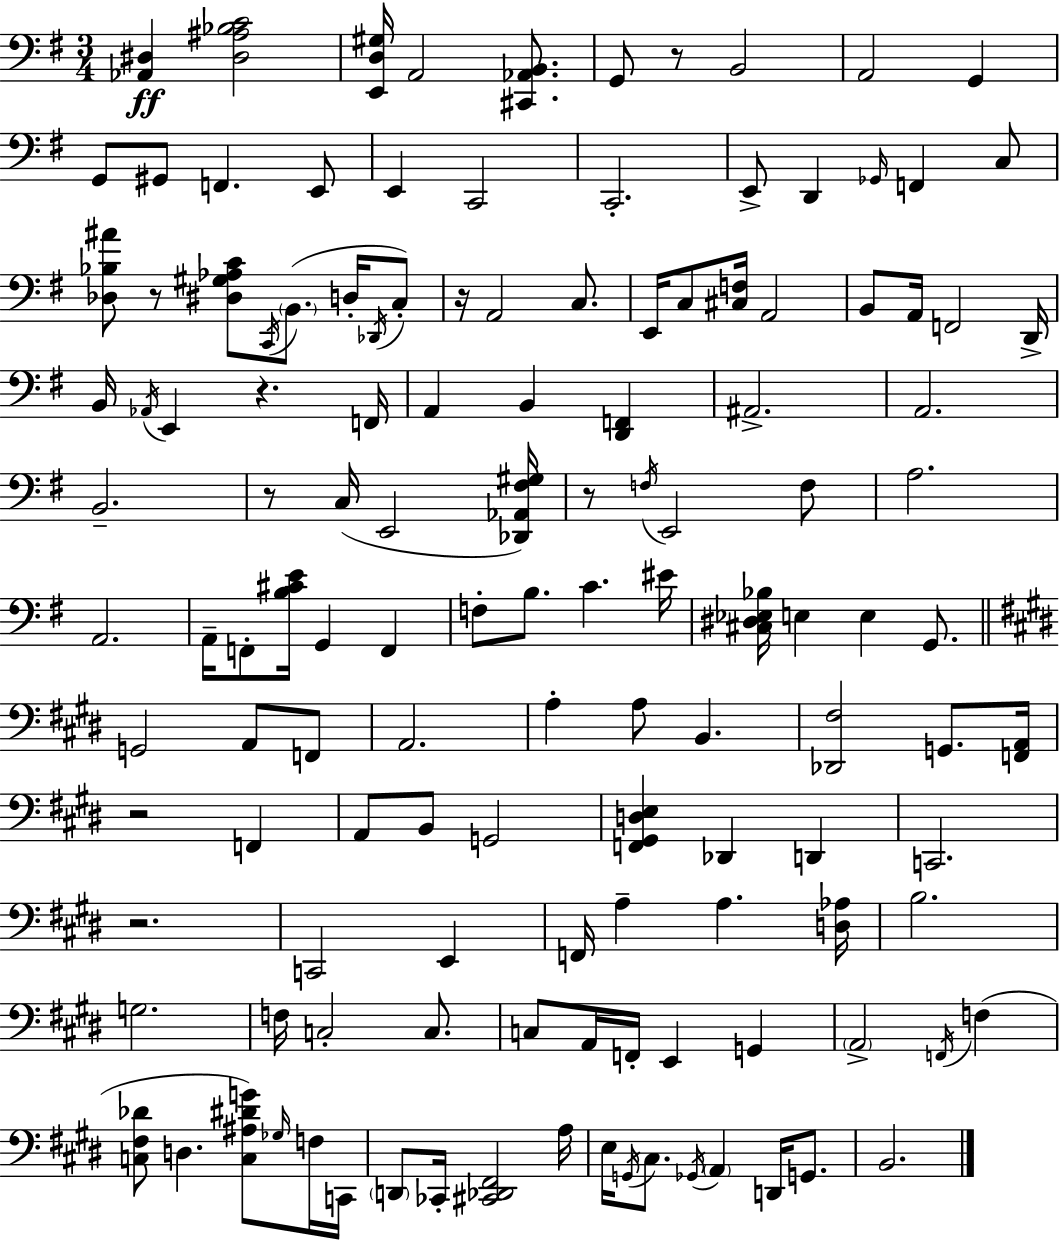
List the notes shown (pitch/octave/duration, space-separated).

[Ab2,D#3]/q [D#3,A#3,Bb3,C4]/h [E2,D3,G#3]/s A2/h [C#2,Ab2,B2]/e. G2/e R/e B2/h A2/h G2/q G2/e G#2/e F2/q. E2/e E2/q C2/h C2/h. E2/e D2/q {Gb2/s} F2/q C3/e [Db3,Bb3,A#4]/e R/e [D#3,G#3,Ab3,C4]/e {C2/s} B2/e. D3/s {Db2/s} C3/e R/s A2/h C3/e. E2/s C3/e [C#3,F3]/s A2/h B2/e A2/s F2/h D2/s B2/s {Ab2/s} E2/q R/q. F2/s A2/q B2/q [D2,F2]/q A#2/h. A2/h. B2/h. R/e C3/s E2/h [Db2,Ab2,F#3,G#3]/s R/e {F3/s} E2/h F3/e A3/h. A2/h. A2/s F2/e [B3,C#4,E4]/s G2/q F2/q F3/e B3/e. C4/q. E#4/s [C#3,D#3,Eb3,Bb3]/s E3/q E3/q G2/e. G2/h A2/e F2/e A2/h. A3/q A3/e B2/q. [Db2,F#3]/h G2/e. [F2,A2]/s R/h F2/q A2/e B2/e G2/h [F2,G#2,D3,E3]/q Db2/q D2/q C2/h. R/h. C2/h E2/q F2/s A3/q A3/q. [D3,Ab3]/s B3/h. G3/h. F3/s C3/h C3/e. C3/e A2/s F2/s E2/q G2/q A2/h {F2/s} F3/q [C3,F#3,Db4]/e D3/q. [C3,A#3,D#4,G4]/e {Gb3/s} F3/s C2/s D2/e Cb2/s [C#2,Db2,F#2]/h A3/s E3/s {G2/s} C#3/e. {Gb2/s} A2/q D2/s G2/e. B2/h.